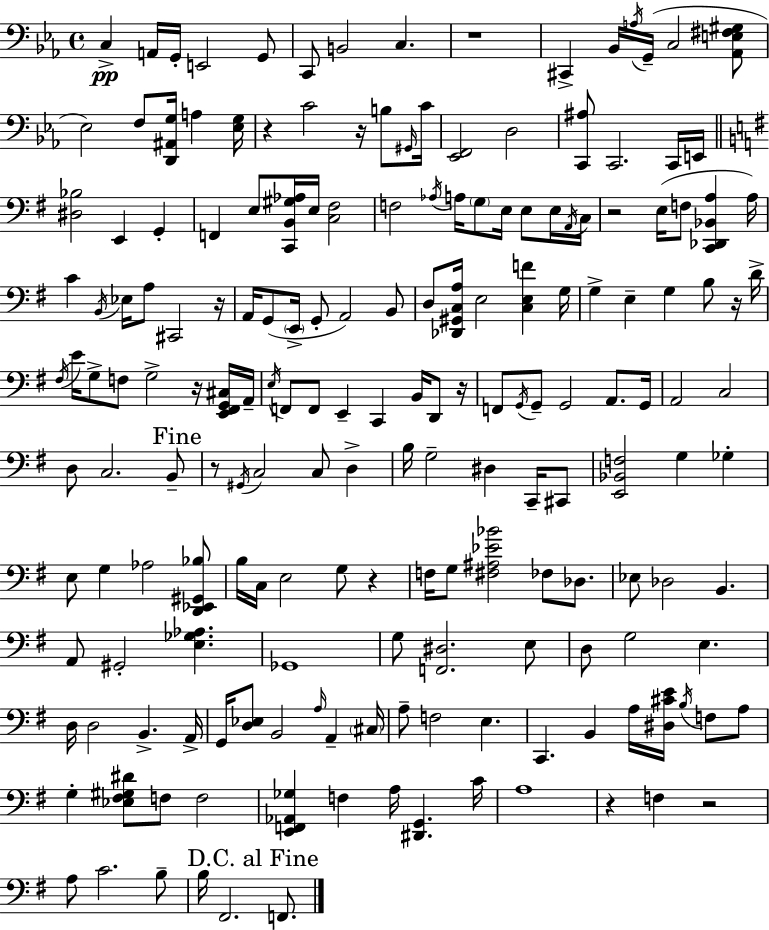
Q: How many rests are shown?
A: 12